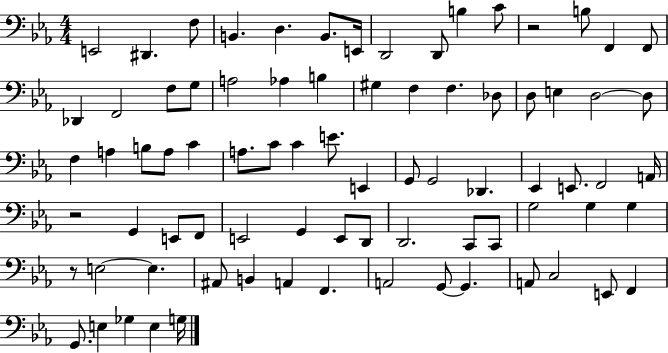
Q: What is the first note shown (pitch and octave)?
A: E2